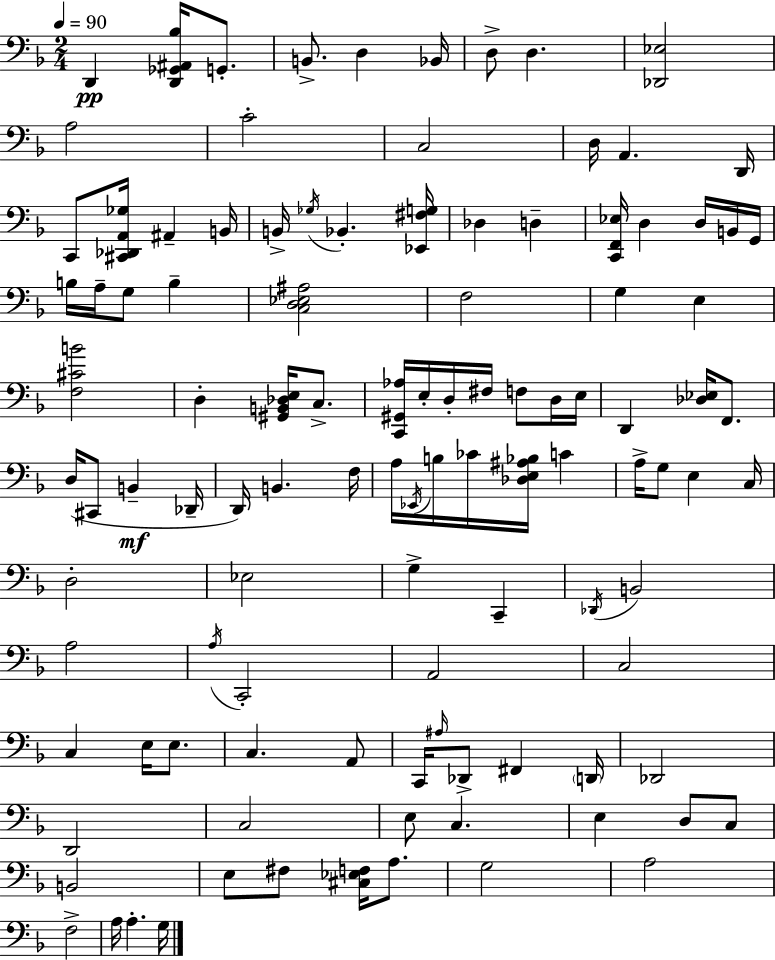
{
  \clef bass
  \numericTimeSignature
  \time 2/4
  \key f \major
  \tempo 4 = 90
  d,4\pp <d, ges, ais, bes>16 g,8.-. | b,8.-> d4 bes,16 | d8-> d4. | <des, ees>2 | \break a2 | c'2-. | c2 | d16 a,4. d,16 | \break c,8 <cis, des, a, ges>16 ais,4-- b,16 | b,16-> \acciaccatura { ges16 } bes,4.-. <ees, fis g>16 | des4 d4-- | <c, f, ees>16 d4 d16 b,16 g,16 | \break b16 a16-- g8 b4-- | <c d ees ais>2 | f2 | g4 e4 | \break <f cis' b'>2 | d4-. <gis, b, des e>16 c8.-> | <c, gis, aes>16 e16-. d16-. fis16 f8 d16 e16 | d,4 <des ees>16 f,8. | \break d16( cis,8 b,4--\mf des,16-- | d,16) b,4. f16 | a16 \acciaccatura { ees,16 } b16 ces'16 <des e ais bes>16 c'4 | a16-> g8 e4 c16 | \break d2-. | ees2 | g4-> c,4-- | \acciaccatura { des,16 } b,2 | \break a2 | \acciaccatura { a16 } c,2-. | a,2 | c2 | \break c4 e16 e8. | c4. a,8 | c,16 \grace { ais16 } des,8-> fis,4 \parenthesize d,16 | des,2 | \break d,2 | c2 | e8 c4. | e4 d8 c8 | \break b,2 | e8 fis8 <cis ees f>16 a8. | g2 | a2 | \break f2-> | a16 a4.-. g16 | \bar "|."
}